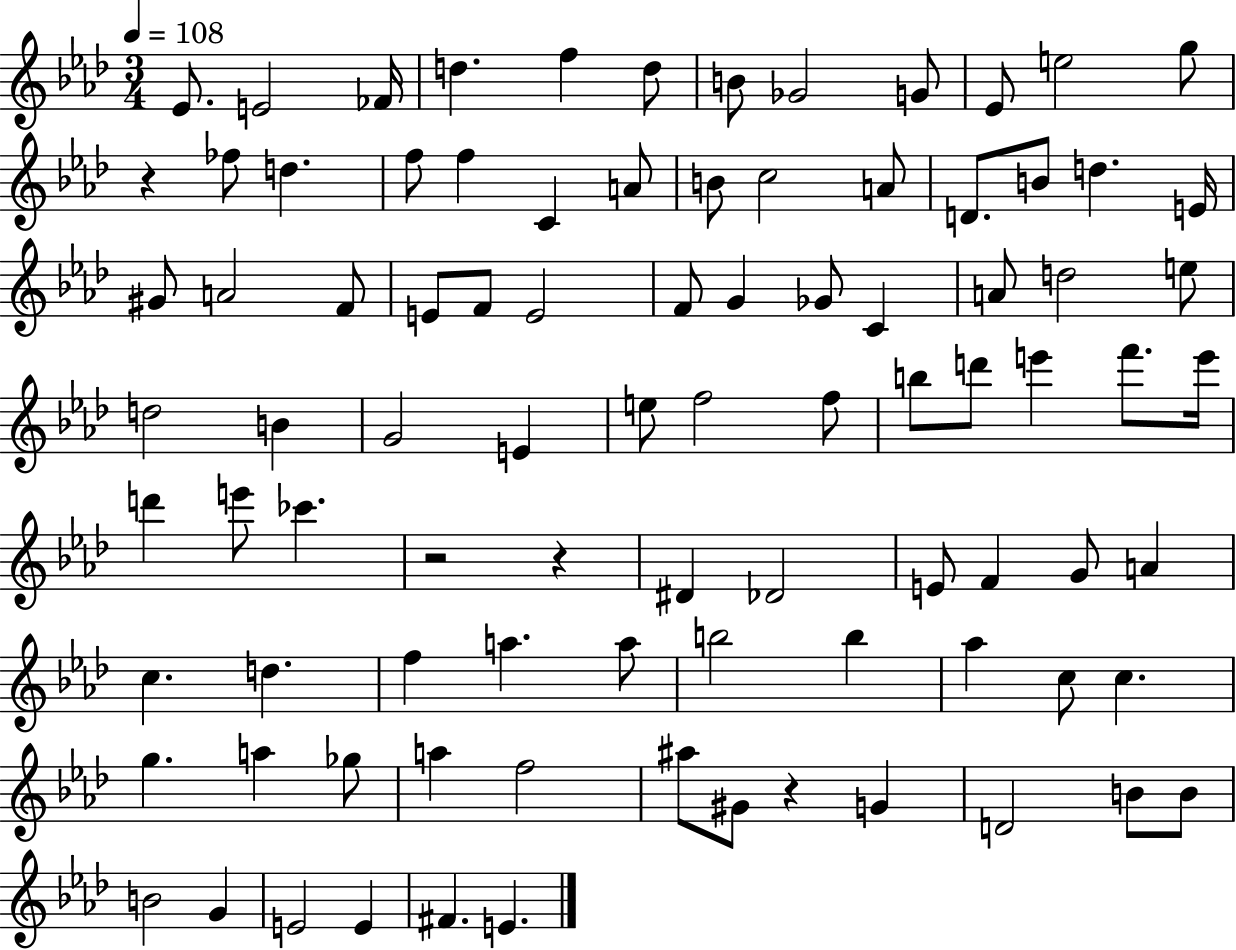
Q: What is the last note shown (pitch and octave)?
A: E4